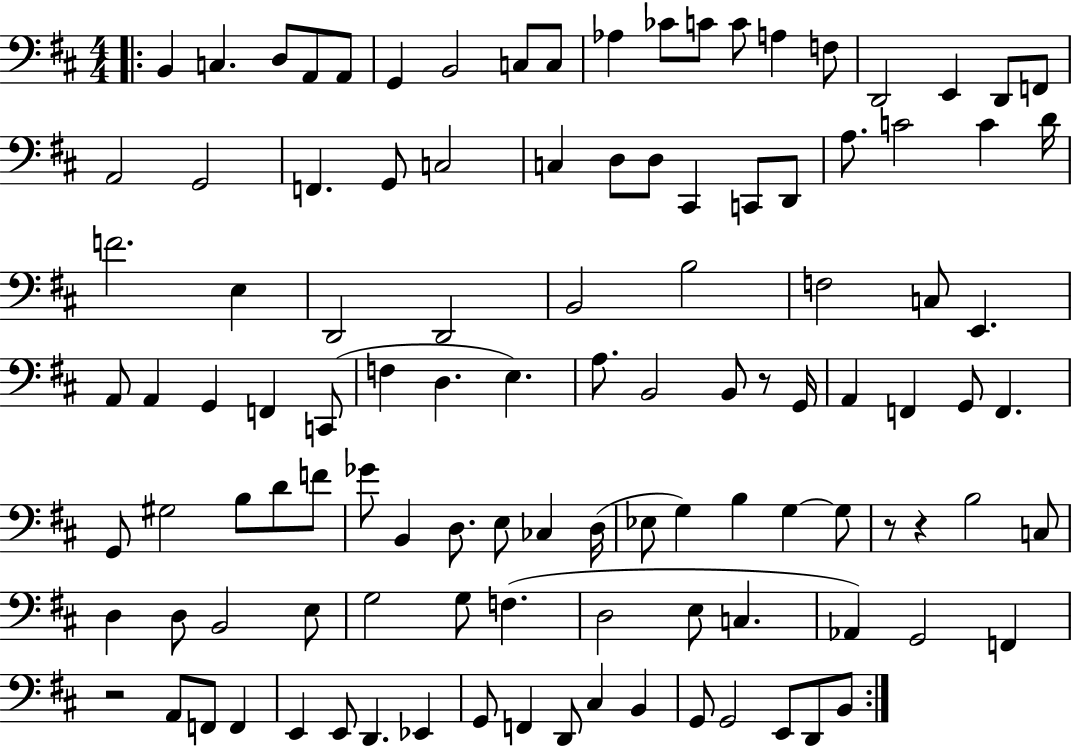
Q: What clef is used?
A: bass